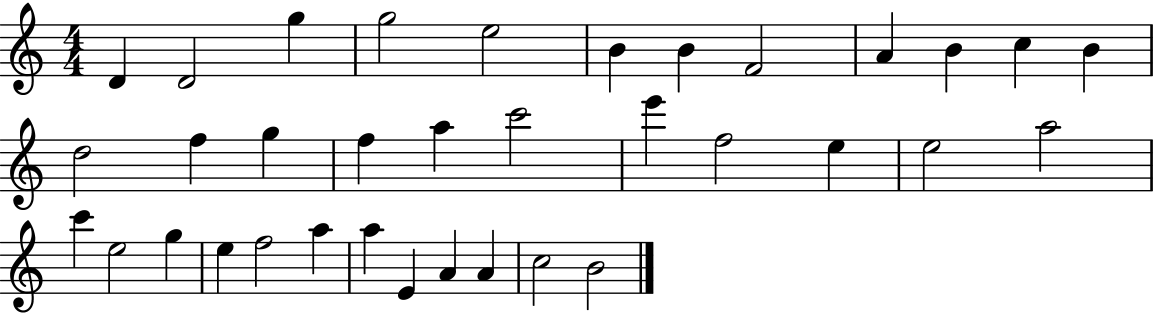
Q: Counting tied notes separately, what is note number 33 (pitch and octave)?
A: A4